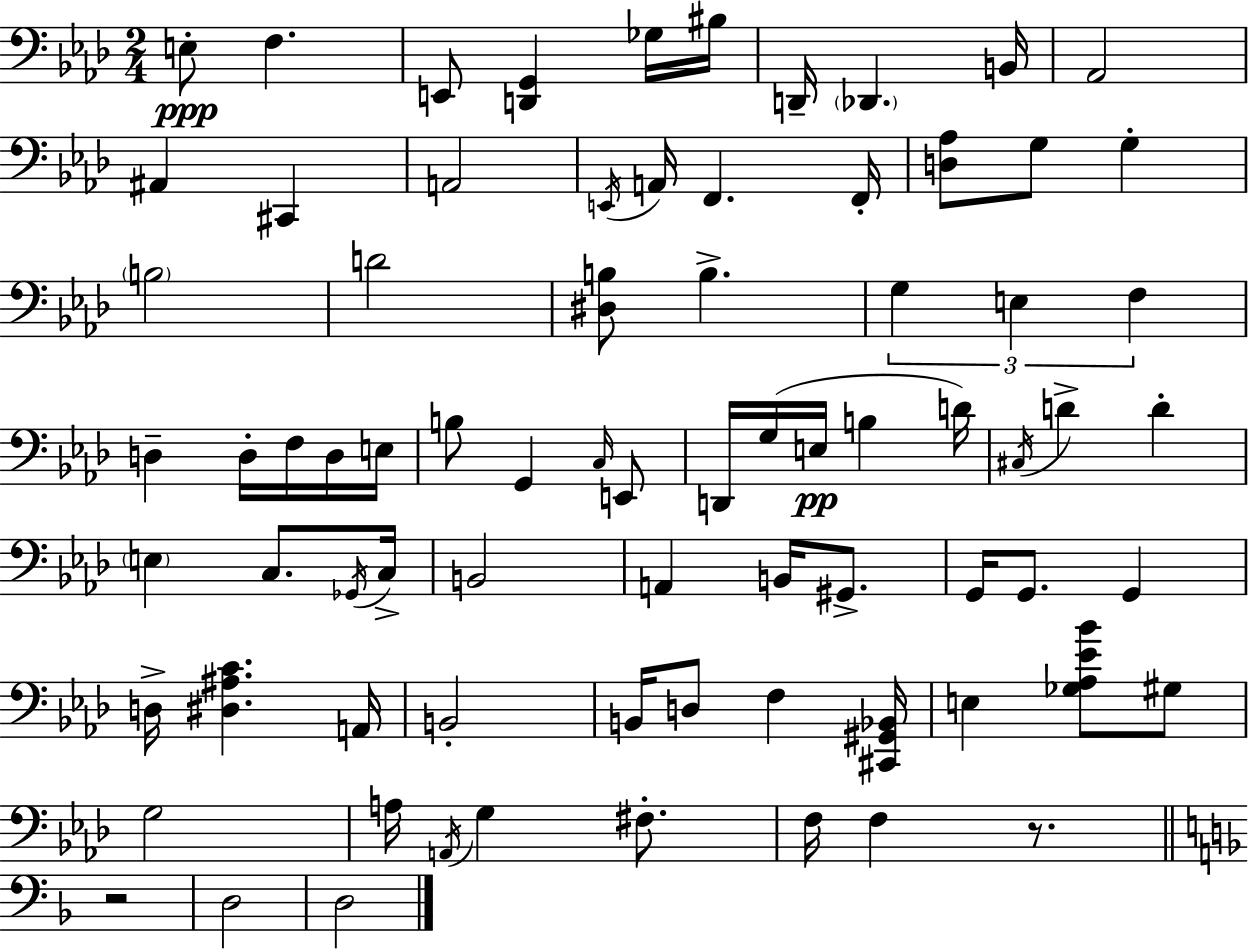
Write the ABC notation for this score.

X:1
T:
M:2/4
L:1/8
K:Ab clef=bass
!ppp!.=E, F,3 | =E,, [=D,,G,,]2 _G,/2 ^B,/2 | !tenuto!=D,,/2 _D,,3 =B,,/2 | A,,4 |
^A,,2 ^C,,2 | =A,,4 | {/=E,,/2} =A,,/2 F,,3 .F,,/2 | [=D,A,] G, .G,2 |
=B,4 | =D4 | [^D,=B,] !accent!=B,3 | (3G,2 =E,2 F,2 |
!tenuto!=D,2 .=D,/2 F,/2 =D,/2 =E,/2 | =B, G,,2 {C,/2} =E,, | =D,,/2 (G,/2 !pp!=E,/2 =B,2 =D/2) | {/^C,/2} !accent!=D2 .=D2 |
=E,2 C,3/2 {/_G,,/2} !accent!C,/2 | =B,,4 | =A,,2 =B,,/2 !accent!^G,,3/2 | G,,/2 G,,3/2 G,,2 |
!accent!=D,/2 [^D,^A,C]3 =A,,/2 | .=B,,4 | =B,,/2 =D, F,2 [^C,,^G,,_B,,]/2 | =E,2 [_G,A,_EB] ^G, |
G,4 | =A,/2 {/=A,,/2} G,2 .^F,3/2 | F,/2 F,2 z3/2 ||
K:Dm clef=bass
z4 | D,4 | D,4 |]